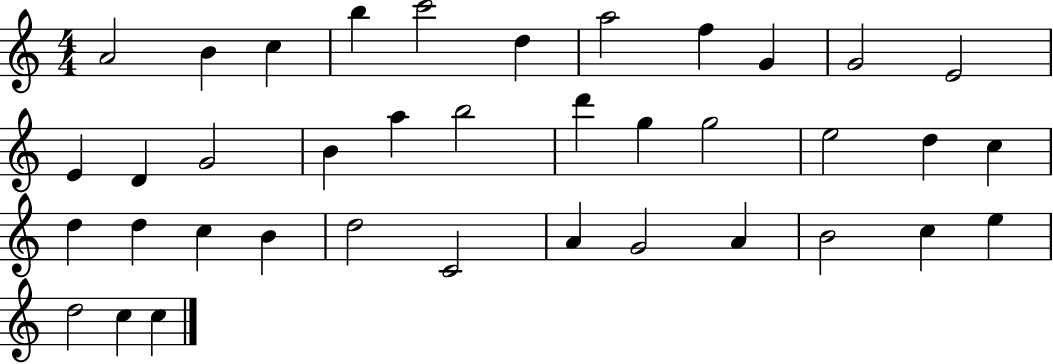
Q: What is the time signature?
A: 4/4